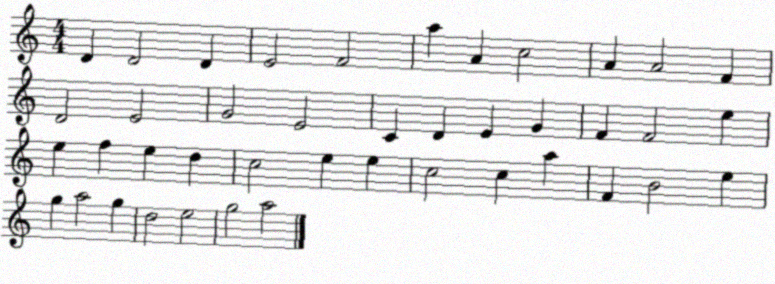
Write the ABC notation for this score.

X:1
T:
M:4/4
L:1/8
K:C
D2 D4 D2 | E4 F4 | a2 A2 c4 | A2 A4 F2 |
D4 E4 | G4 E4 | C2 D2 E2 G2 | F2 F4 e2 |
e2 f2 e2 d2 | c4 e2 e2 | c4 c2 a2 | F2 B4 e2 |
g2 a4 g2 | d4 e4 | g4 a4 |]